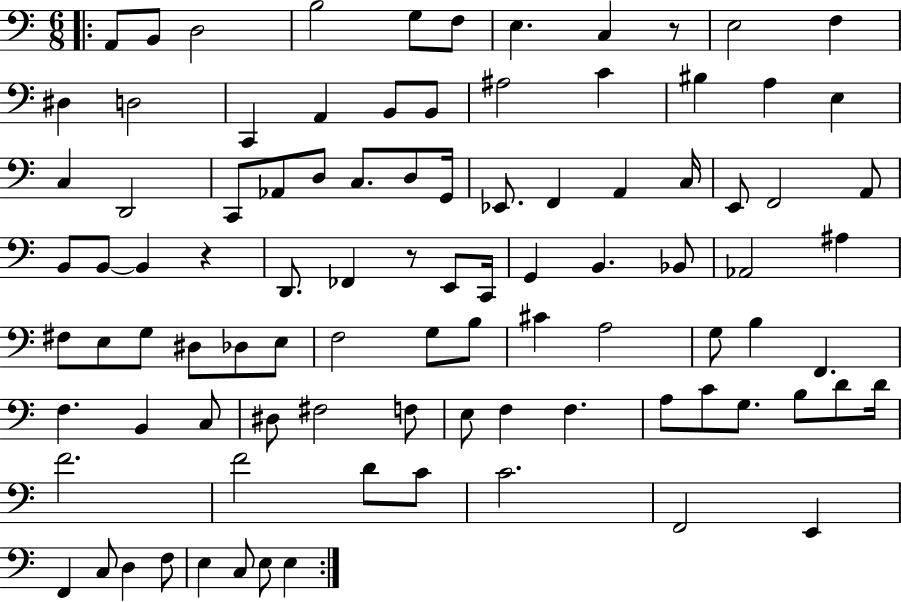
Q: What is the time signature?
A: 6/8